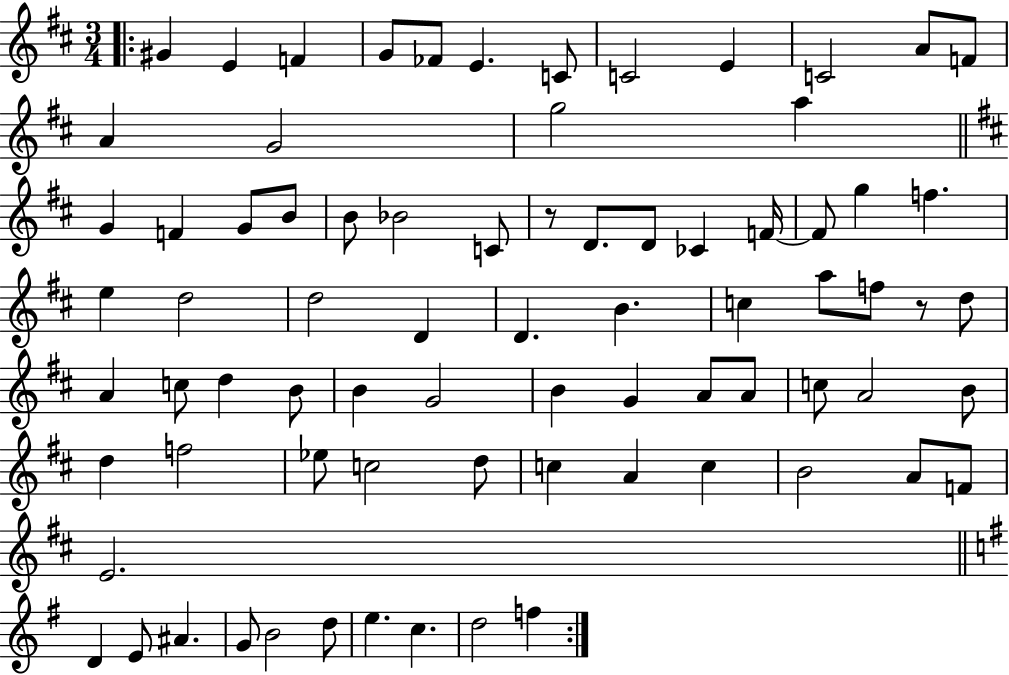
G#4/q E4/q F4/q G4/e Fb4/e E4/q. C4/e C4/h E4/q C4/h A4/e F4/e A4/q G4/h G5/h A5/q G4/q F4/q G4/e B4/e B4/e Bb4/h C4/e R/e D4/e. D4/e Cb4/q F4/s F4/e G5/q F5/q. E5/q D5/h D5/h D4/q D4/q. B4/q. C5/q A5/e F5/e R/e D5/e A4/q C5/e D5/q B4/e B4/q G4/h B4/q G4/q A4/e A4/e C5/e A4/h B4/e D5/q F5/h Eb5/e C5/h D5/e C5/q A4/q C5/q B4/h A4/e F4/e E4/h. D4/q E4/e A#4/q. G4/e B4/h D5/e E5/q. C5/q. D5/h F5/q